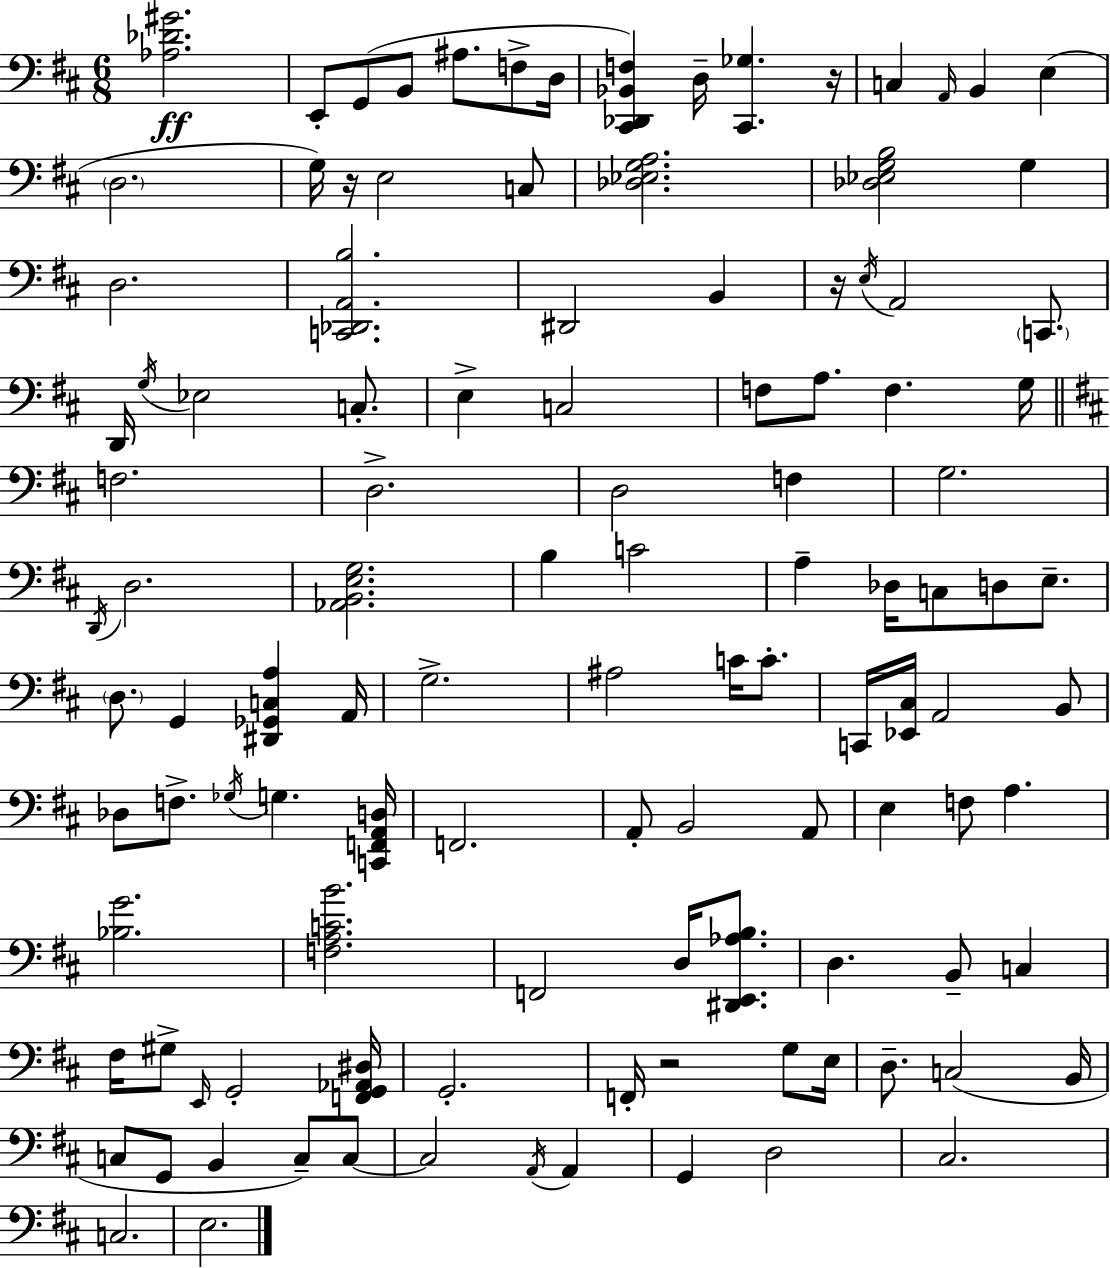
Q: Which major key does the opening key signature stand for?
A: D major